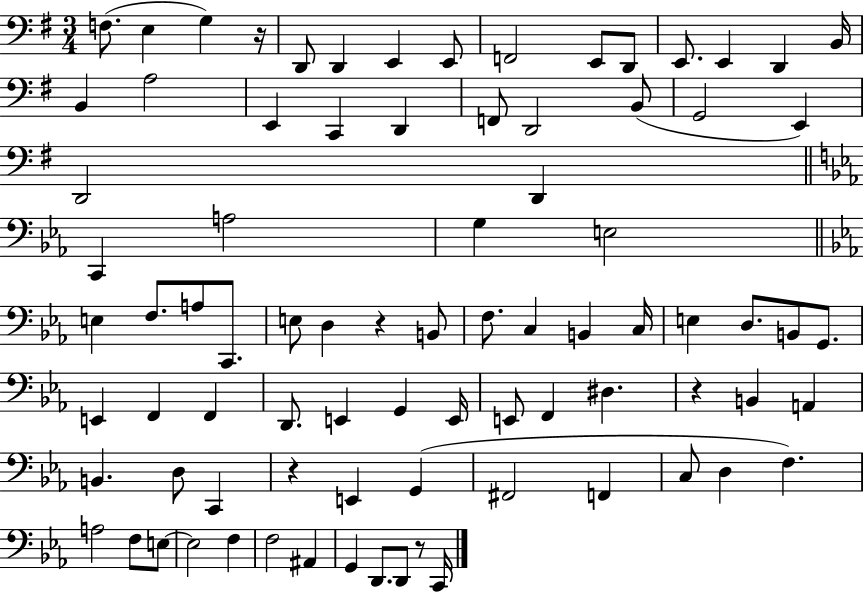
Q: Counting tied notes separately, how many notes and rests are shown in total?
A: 83